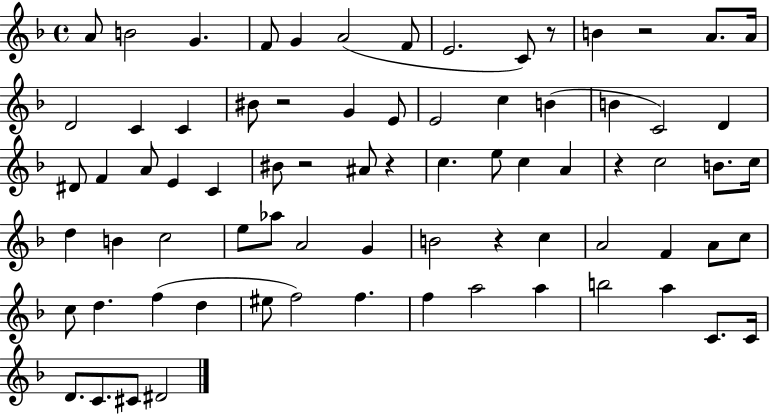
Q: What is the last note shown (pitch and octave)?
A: D#4